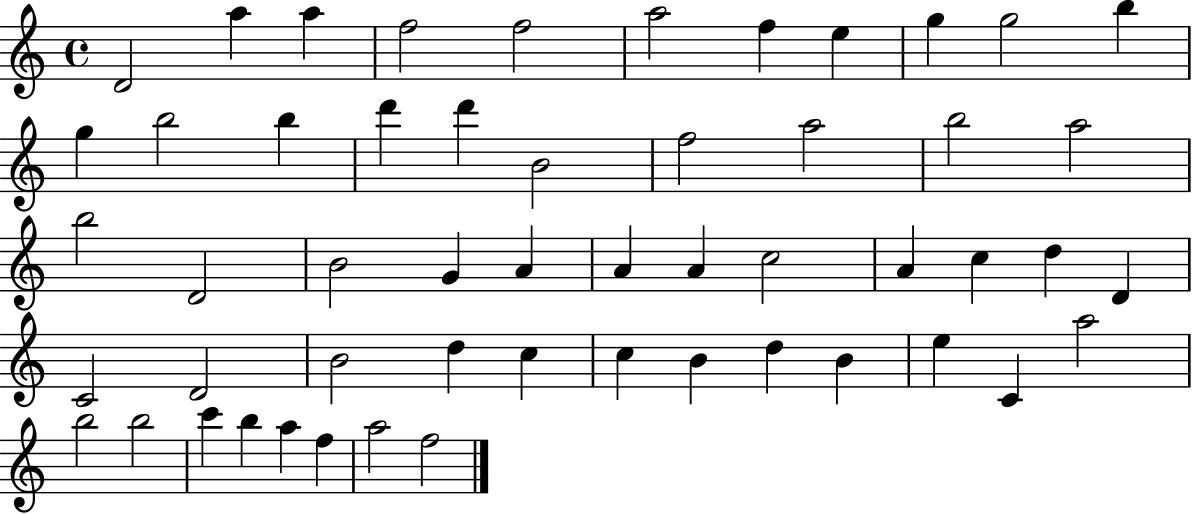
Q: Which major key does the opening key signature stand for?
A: C major